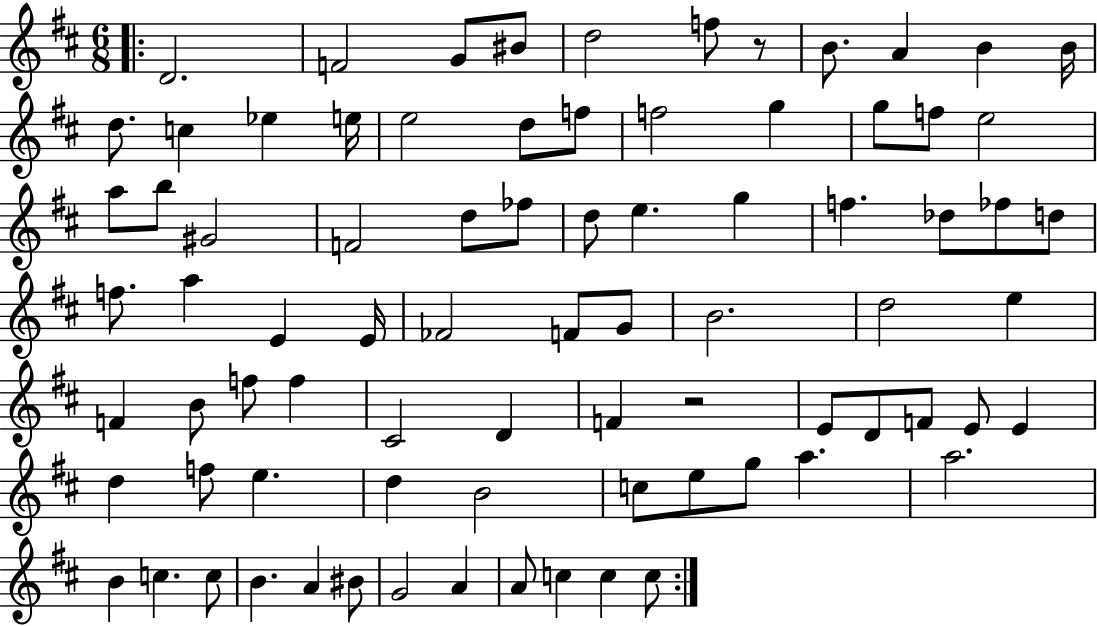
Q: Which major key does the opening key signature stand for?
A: D major